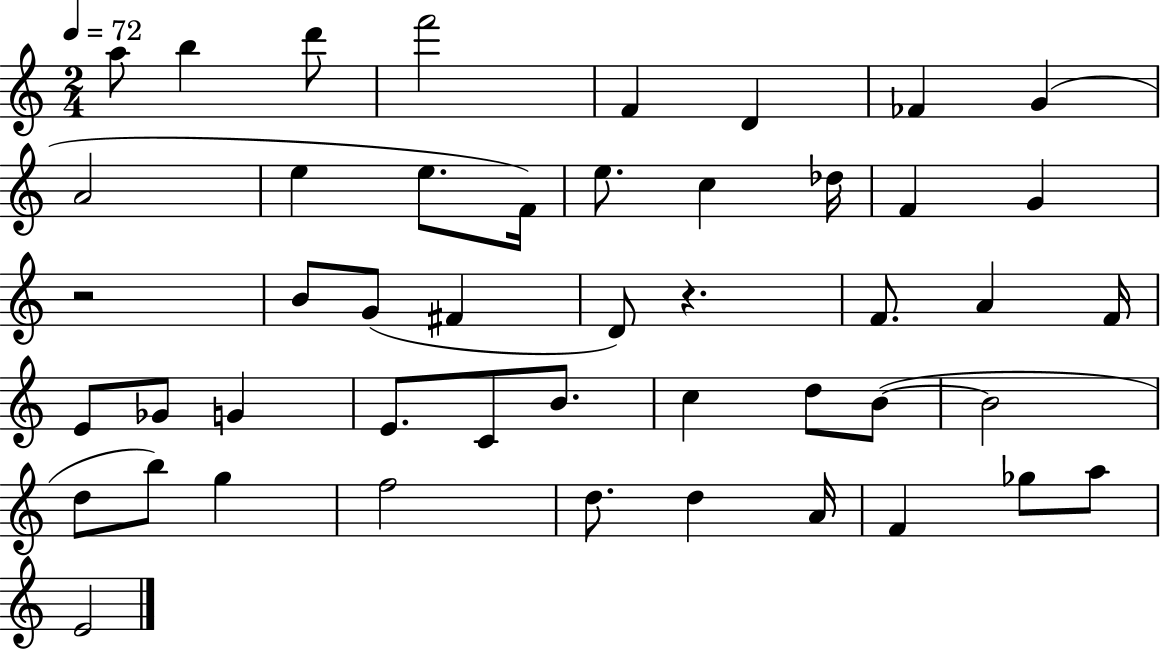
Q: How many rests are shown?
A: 2